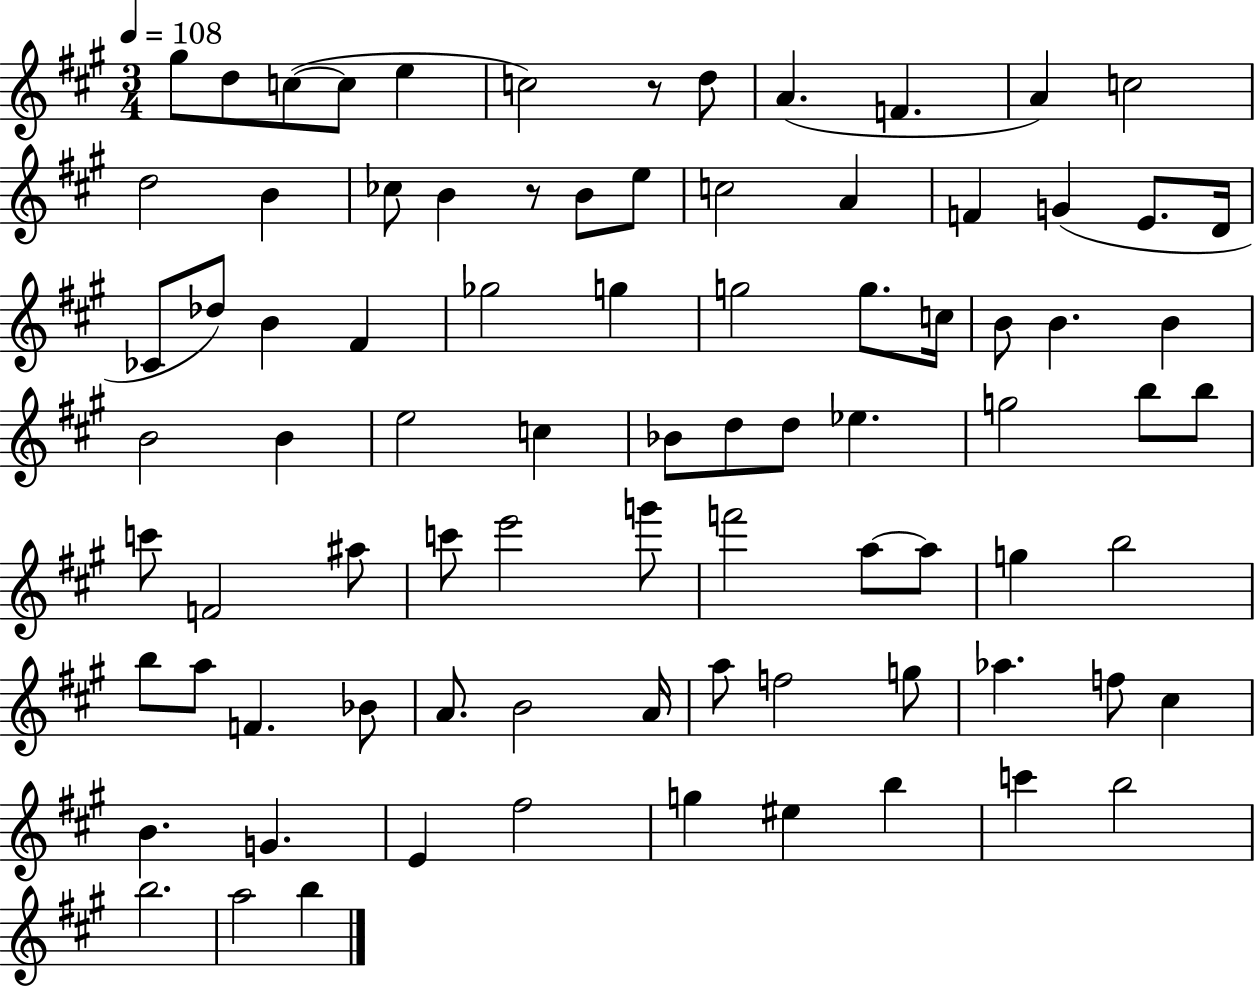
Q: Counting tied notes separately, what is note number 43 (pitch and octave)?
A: Eb5